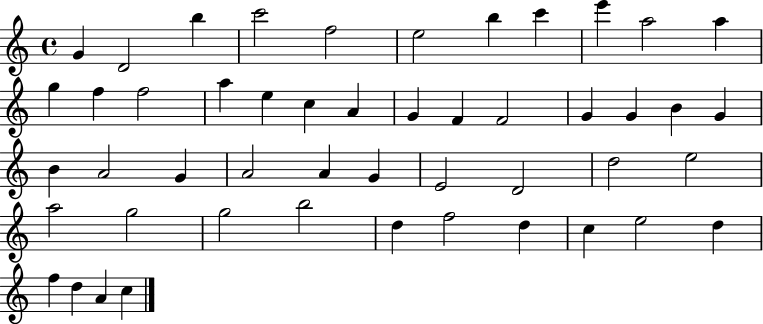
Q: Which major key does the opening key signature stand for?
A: C major